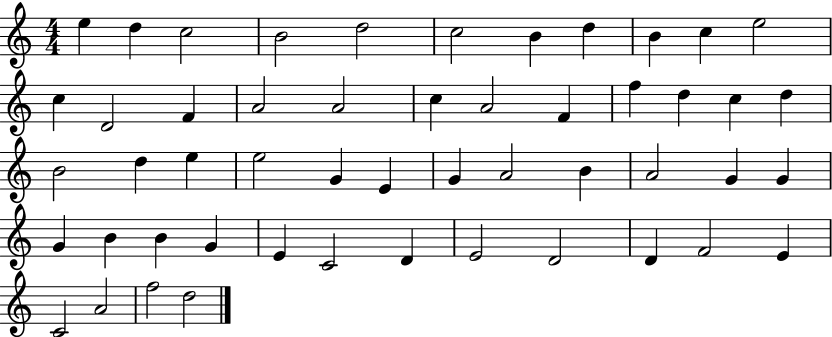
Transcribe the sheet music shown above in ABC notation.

X:1
T:
M:4/4
L:1/8
K:C
e2 d2 c4 | B4 d4 | c4 B2 d2 | B2 c2 e4 |
c2 D4 F2 | A4 A4 | c2 A4 F2 | f2 d2 c2 d2 |
B4 d2 e2 | e4 G2 E2 | G2 A4 B2 | A4 G2 G2 |
G2 B2 B2 G2 | E2 C4 D2 | E4 D4 | D2 F4 E2 |
C4 A4 | f4 d4 |]